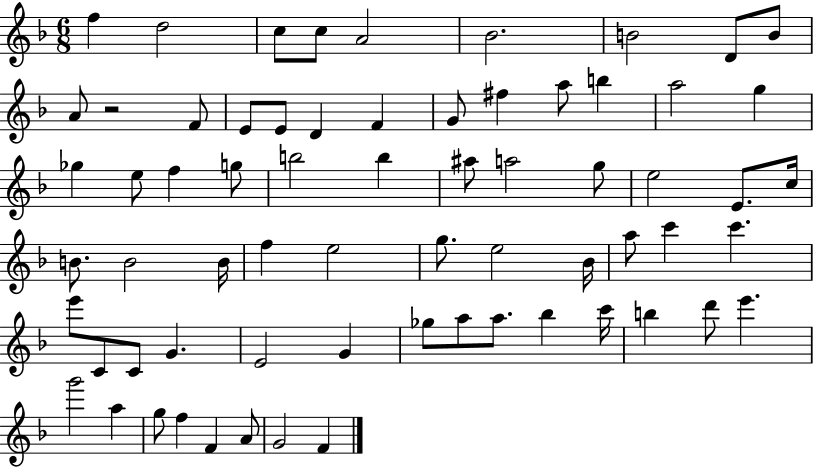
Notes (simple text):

F5/q D5/h C5/e C5/e A4/h Bb4/h. B4/h D4/e B4/e A4/e R/h F4/e E4/e E4/e D4/q F4/q G4/e F#5/q A5/e B5/q A5/h G5/q Gb5/q E5/e F5/q G5/e B5/h B5/q A#5/e A5/h G5/e E5/h E4/e. C5/s B4/e. B4/h B4/s F5/q E5/h G5/e. E5/h Bb4/s A5/e C6/q C6/q. E6/e C4/e C4/e G4/q. E4/h G4/q Gb5/e A5/e A5/e. Bb5/q C6/s B5/q D6/e E6/q. G6/h A5/q G5/e F5/q F4/q A4/e G4/h F4/q